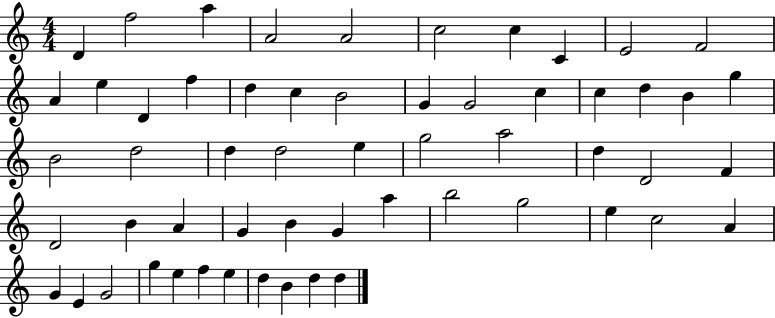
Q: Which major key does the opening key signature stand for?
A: C major